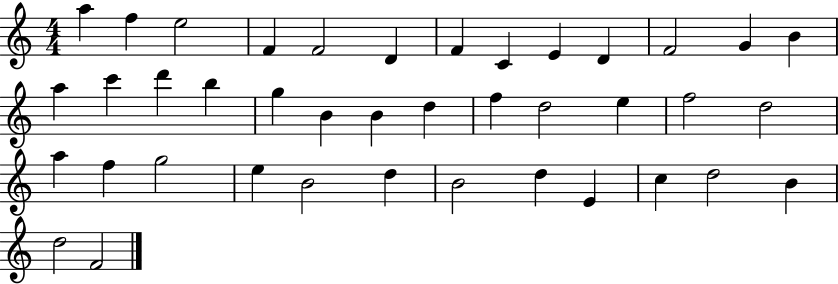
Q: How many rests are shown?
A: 0